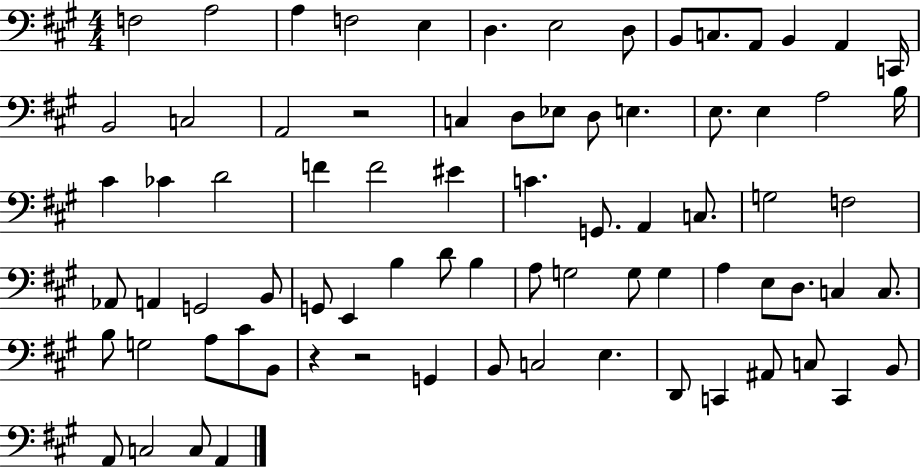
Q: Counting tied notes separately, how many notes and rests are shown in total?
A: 78